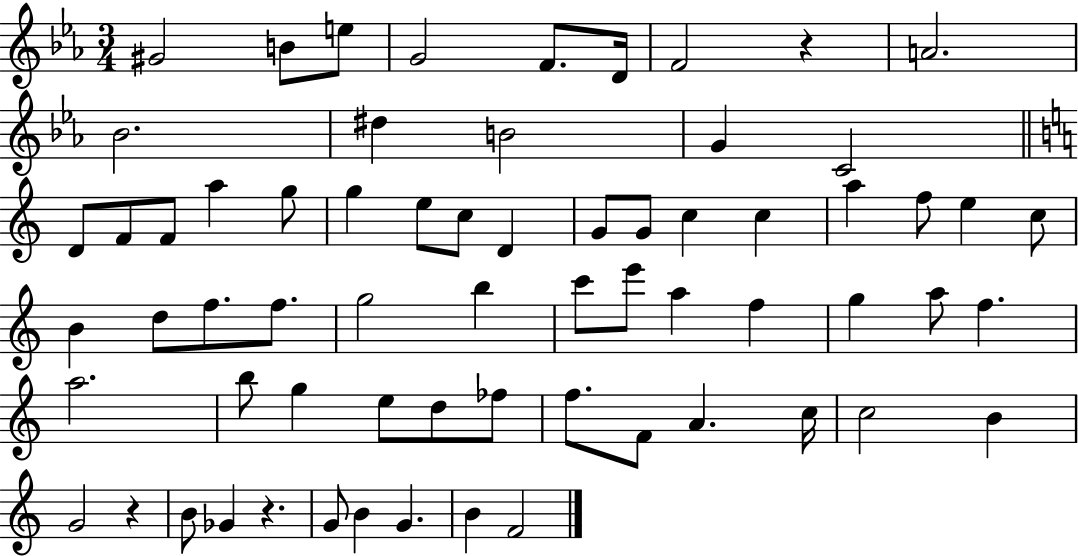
G#4/h B4/e E5/e G4/h F4/e. D4/s F4/h R/q A4/h. Bb4/h. D#5/q B4/h G4/q C4/h D4/e F4/e F4/e A5/q G5/e G5/q E5/e C5/e D4/q G4/e G4/e C5/q C5/q A5/q F5/e E5/q C5/e B4/q D5/e F5/e. F5/e. G5/h B5/q C6/e E6/e A5/q F5/q G5/q A5/e F5/q. A5/h. B5/e G5/q E5/e D5/e Fb5/e F5/e. F4/e A4/q. C5/s C5/h B4/q G4/h R/q B4/e Gb4/q R/q. G4/e B4/q G4/q. B4/q F4/h